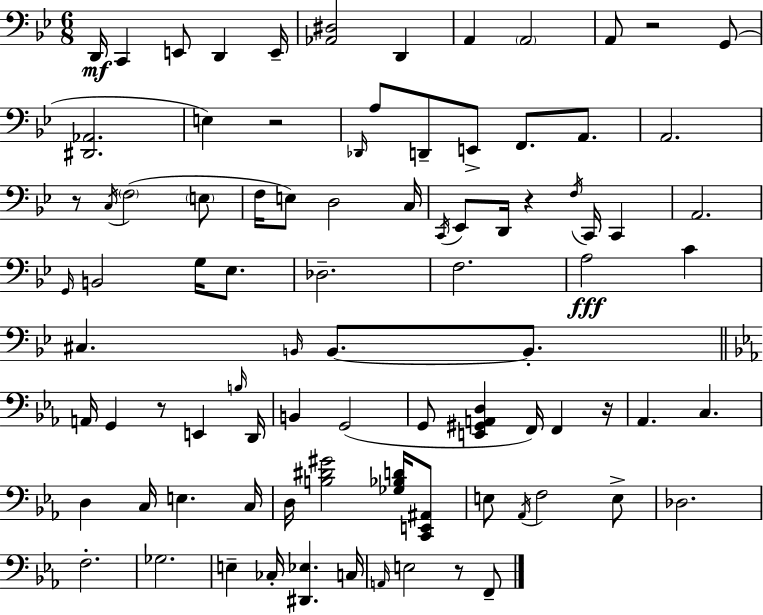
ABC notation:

X:1
T:
M:6/8
L:1/8
K:Gm clef=bass
!mf!D,,/2 C,,2 =E,, D,,2 !tenuto!=E,,/2 | [_A,,^D,]4 =D,,2 | A,,2 A,,4 | A,, z4 (G,, |
[^D,,_A,,]6 | =E,2) z4 | {_D,,/2} A, !tenuto!=D,, !accent!=E,, F,,3/2 A,,3/2 | A,,6 |
z {/C,/2} (F,4 =E, | F,/2 =E,) D,4 C,/2 | {/C,,/2} E,, D,,/2 z2 {/F,/2} C,,/2 C,,2 | A,,6 |
{G,,/2} =B,,4 G,/2 E,3/2 | !tenuto!_D,6 | F,6 | !fff!A,4 C2 |
^C,3 {=B,,/2} =B,,3/2- .=B,,3/2 ||
K:Cm clef=bass
=A,,/2 G,,2 z =E,,2 {=B,/2} D,,/2 | =B,,2 (G,,4 | G,, [=E,,^G,,=A,,D,]2 F,,/2) F,,2 z/2 | A,,3 C,3 |
D,2 C,/2 =E,3 C,/2 | D,/2 [=B,^D^G]4 [_G,_B,=D]/2 [C,,=E,,^A,,] | =E, {/A,,/2} F,4 !accent!=E, | _D,6 |
.F,6 | _G,6 | !tenuto!=E,2 ._C,/2 [^D,,_E,]3 =C,/2 | {=A,,/2} =E,4 z !tenuto!F,, |]